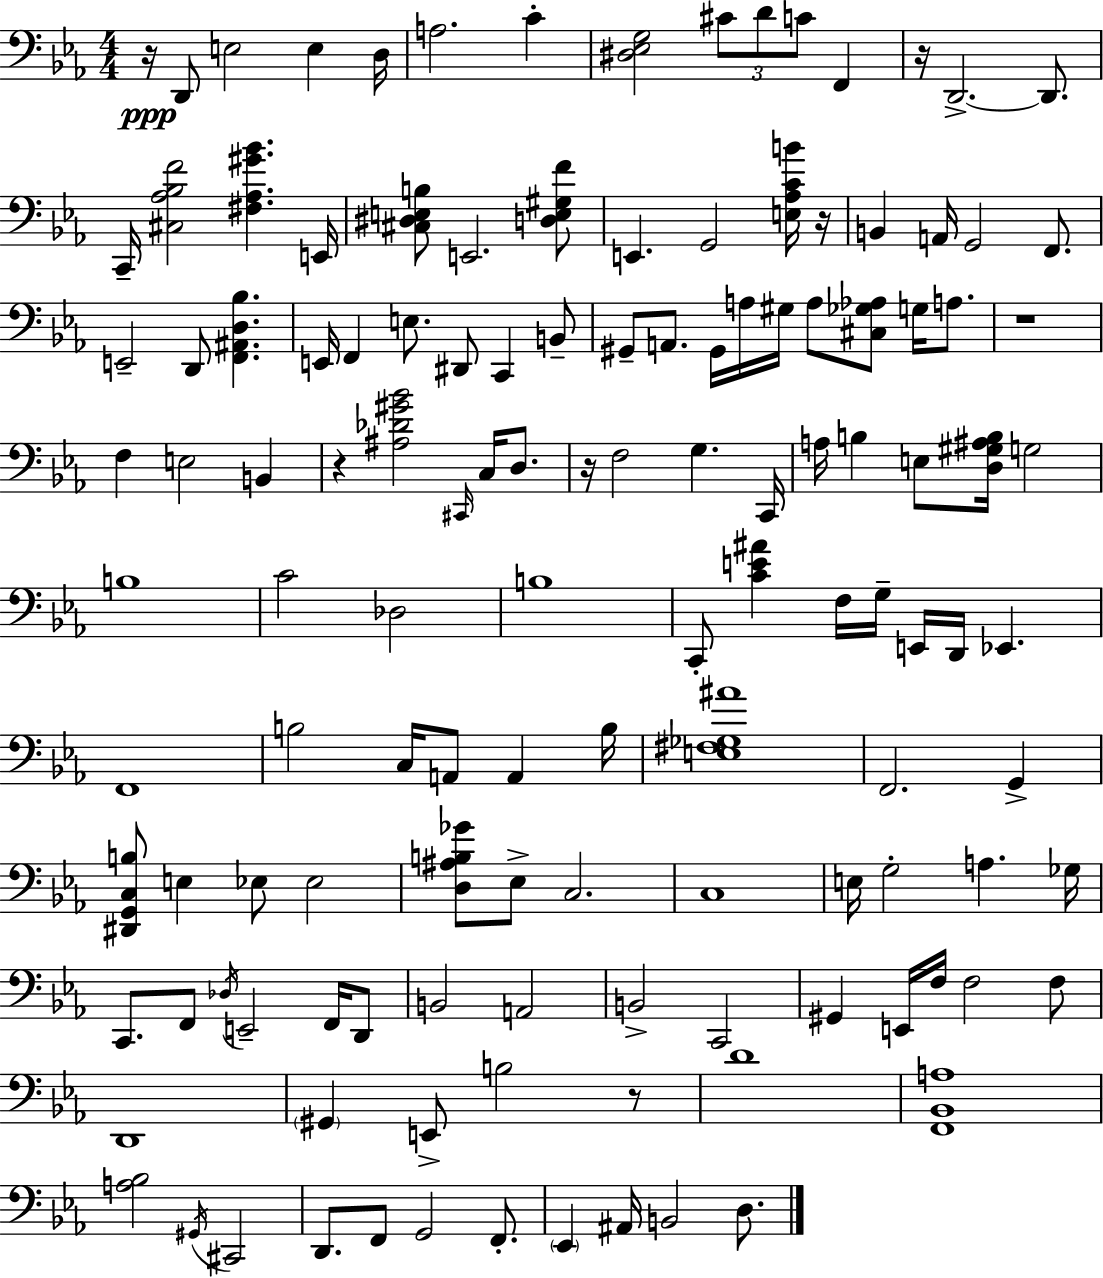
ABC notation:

X:1
T:
M:4/4
L:1/8
K:Cm clef=bass
!ppp!z/2 D,, =E,4 =E,2 D,/2 | =A,6 .C2 | [^D,E,G,]4 (3^C =D =C F,,2 | z/2 !accent!D,,6- D,,3/2 |
!tenuto!C,,/2 [^C,A,B,F]4 [^F,A,^GB]3 =E,,/2 | [^C,^D,=E,=B,] =E,,6 [=D,=E,^G,F] | =E,,3 G,,4 [=E,A,C=B]/2 z/2 | =B,,2 =A,,/2 G,,4 F,,3/2 |
!tenuto!=E,,4 D,, [F,,^A,,D,B,]3 | =E,,/2 F,,2 =E,3/2 ^D,, C,,2 !tenuto!=B,, | !tenuto!^G,, =A,,3/2 ^G,,/2 =A,/2 ^G,/2 =A, [^C,_G,_A,] =G,/2 =A,3/2 | z8 |
F,2 =E,4 =B,,2 | z2 [^A,_D^GB]4 {^C,,/2} =C,/2 =D,3/2 | z/2 F,4 G,3 C,,/2 | =A,/2 =B,2 =E, [D,^G,^A,=B,]/2 =G,4 |
=B,8 | C4 _D,4 | =B,8 | .C,, [C=E^A]2 F,/2 !tenuto!G,/2 =E,,/2 D,,/2 _E,,3 |
F,,8 | =B,4 C,/2 =A,, =A,,2 =B,/2 | [=E,^F,_G,^A]8 | F,,6 !accent!G,,2 |
[^D,,G,,C,=B,] =E,2 _E, _E,4 | [D,^A,=B,_G] !accent!E, C,6 | C,8 | =E,/2 .G,4 =A,3 _G,/2 |
C,,3/2 F,, {/_D,/2} !tenuto!=E,,4 F,,/2 =D,, | =B,,4 =A,,4 | !accent!=B,,4 C,,4 | ^G,,2 =E,,/2 F,/2 F,4 F, |
D,,8 | ^G,,2 !accent!=E,, =B,4 z | D8 | [F,,B,,=A,]8 |
[=A,B,]4 {/^G,,/2} ^C,,4 | D,,3/2 F,, G,,4 .F,,3/2 | E,,2 ^A,,/2 =B,,4 D,3/2 |]